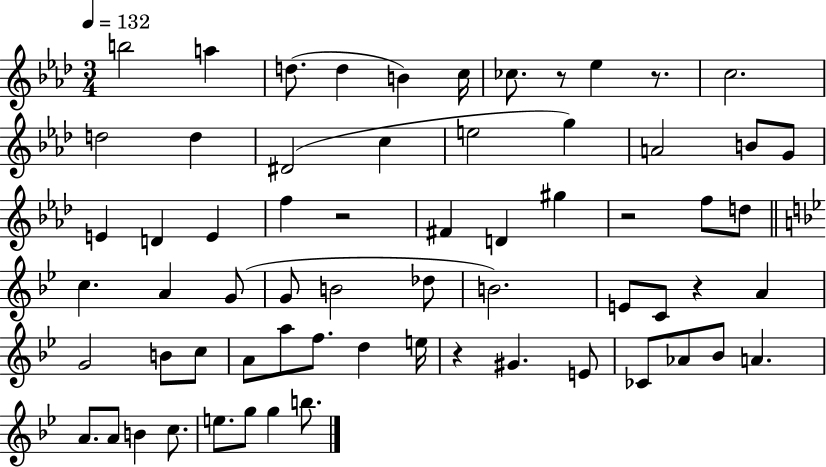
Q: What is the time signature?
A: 3/4